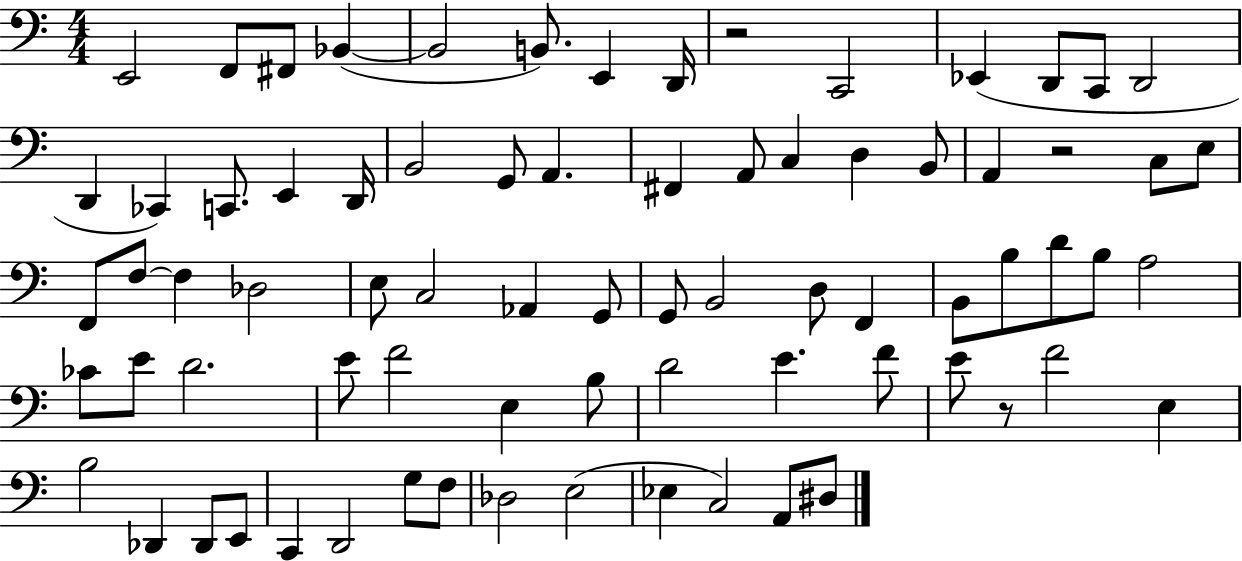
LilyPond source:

{
  \clef bass
  \numericTimeSignature
  \time 4/4
  \key c \major
  e,2 f,8 fis,8 bes,4~( | bes,2 b,8.) e,4 d,16 | r2 c,2 | ees,4( d,8 c,8 d,2 | \break d,4 ces,4) c,8. e,4 d,16 | b,2 g,8 a,4. | fis,4 a,8 c4 d4 b,8 | a,4 r2 c8 e8 | \break f,8 f8~ f4 des2 | e8 c2 aes,4 g,8 | g,8 b,2 d8 f,4 | b,8 b8 d'8 b8 a2 | \break ces'8 e'8 d'2. | e'8 f'2 e4 b8 | d'2 e'4. f'8 | e'8 r8 f'2 e4 | \break b2 des,4 des,8 e,8 | c,4 d,2 g8 f8 | des2 e2( | ees4 c2) a,8 dis8 | \break \bar "|."
}